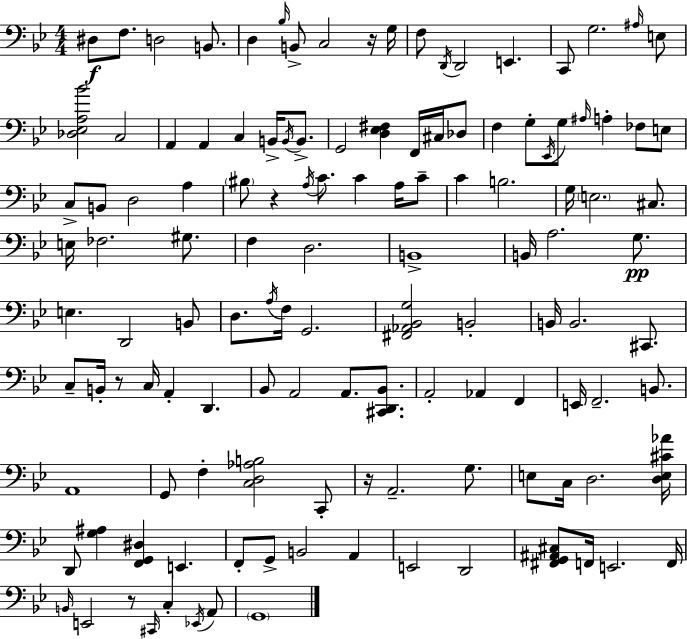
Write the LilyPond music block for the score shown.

{
  \clef bass
  \numericTimeSignature
  \time 4/4
  \key bes \major
  dis8\f f8. d2 b,8. | d4 \grace { bes16 } b,8-> c2 r16 g16 | f8 \acciaccatura { d,16 } d,2 e,4. | c,8 g2. \grace { ais16 } e8 | \break <des ees a bes'>2 c2 | a,4 a,4 c4 b,16-> \acciaccatura { b,16 } b,8.-> | g,2 <d ees fis>4 f,16 cis16 des8 | f4 g8-. \acciaccatura { ees,16 } g8 \grace { ais16 } a4-. fes8 e8 | \break c8-> b,8 d2 a4 | \parenthesize bis8 r4 \acciaccatura { a16 } c'8. c'4 a16 c'8-- | c'4 b2. | g16 \parenthesize e2. cis8. | \break e16 fes2. gis8. | f4 d2. | b,1-> | b,16 a2. g8.\pp | \break e4. d,2 b,8 | d8. \acciaccatura { a16 } f16 g,2. | <fis, aes, bes, g>2 b,2-. | b,16 b,2. cis,8. | \break c8-- b,16-. r8 c16 a,4-. d,4. | bes,8 a,2 a,8. <cis, d, bes,>8. | a,2-. aes,4 f,4 | e,16 f,2.-- b,8. | \break a,1 | g,8 f4-. <c d aes b>2 c,8-. | r16 a,2.-- g8. | e8 c16 d2. <d e cis' aes'>16 | \break d,8 <g ais>4 <f, g, dis>4 e,4. | f,8-. g,8-> b,2 a,4 | e,2 d,2 | <fis, g, ais, cis>8 f,16 e,2. f,16 | \break \grace { b,16 } e,2 r8 \grace { cis,16 } c4-. \acciaccatura { ees,16 } a,8 | \parenthesize g,1 | \bar "|."
}